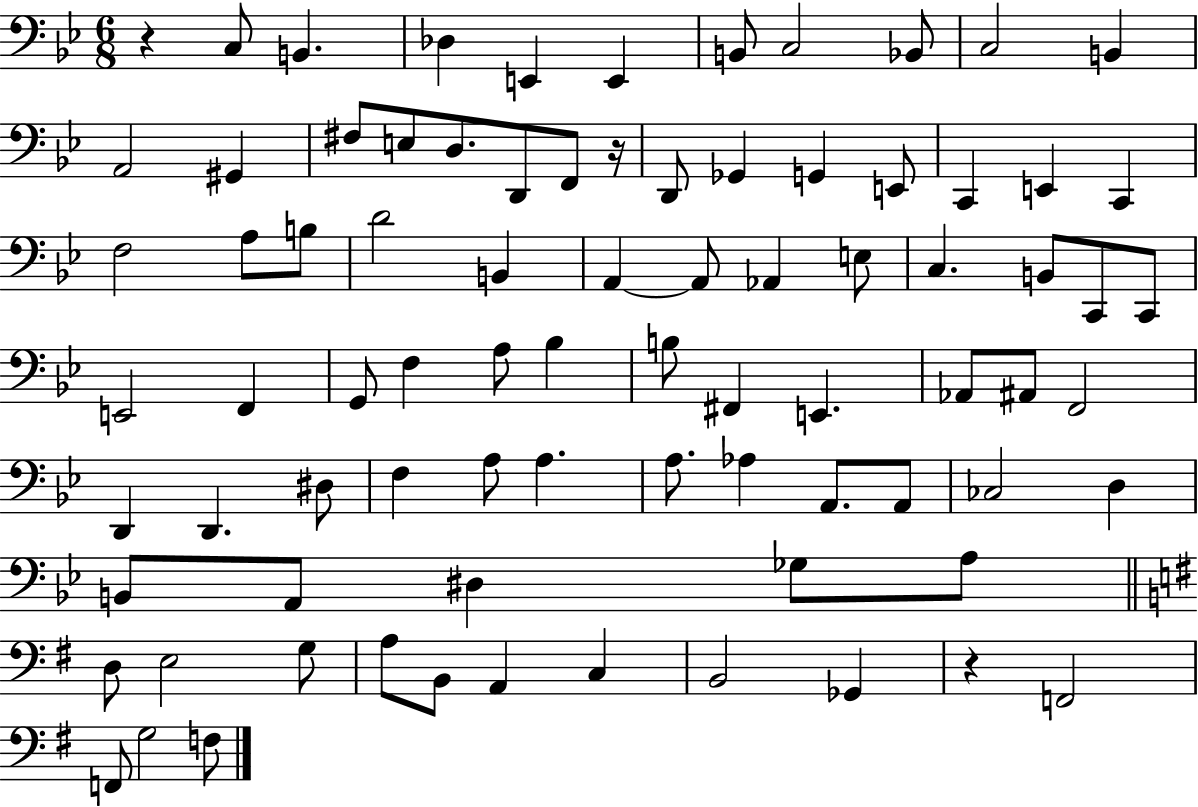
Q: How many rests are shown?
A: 3